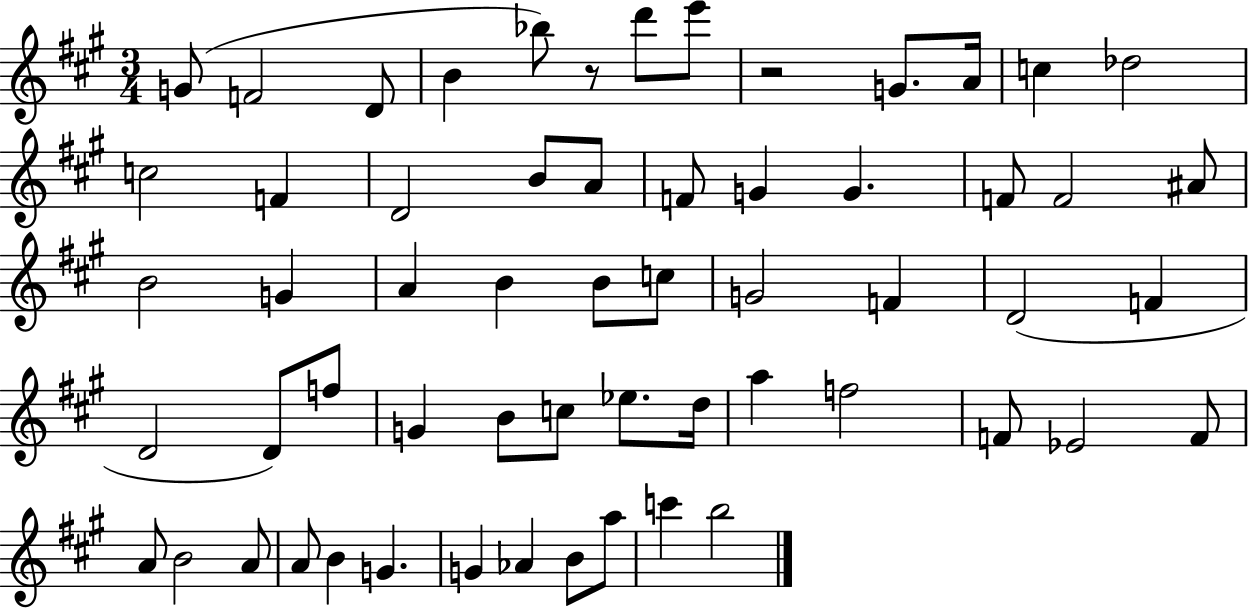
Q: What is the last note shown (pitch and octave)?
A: B5